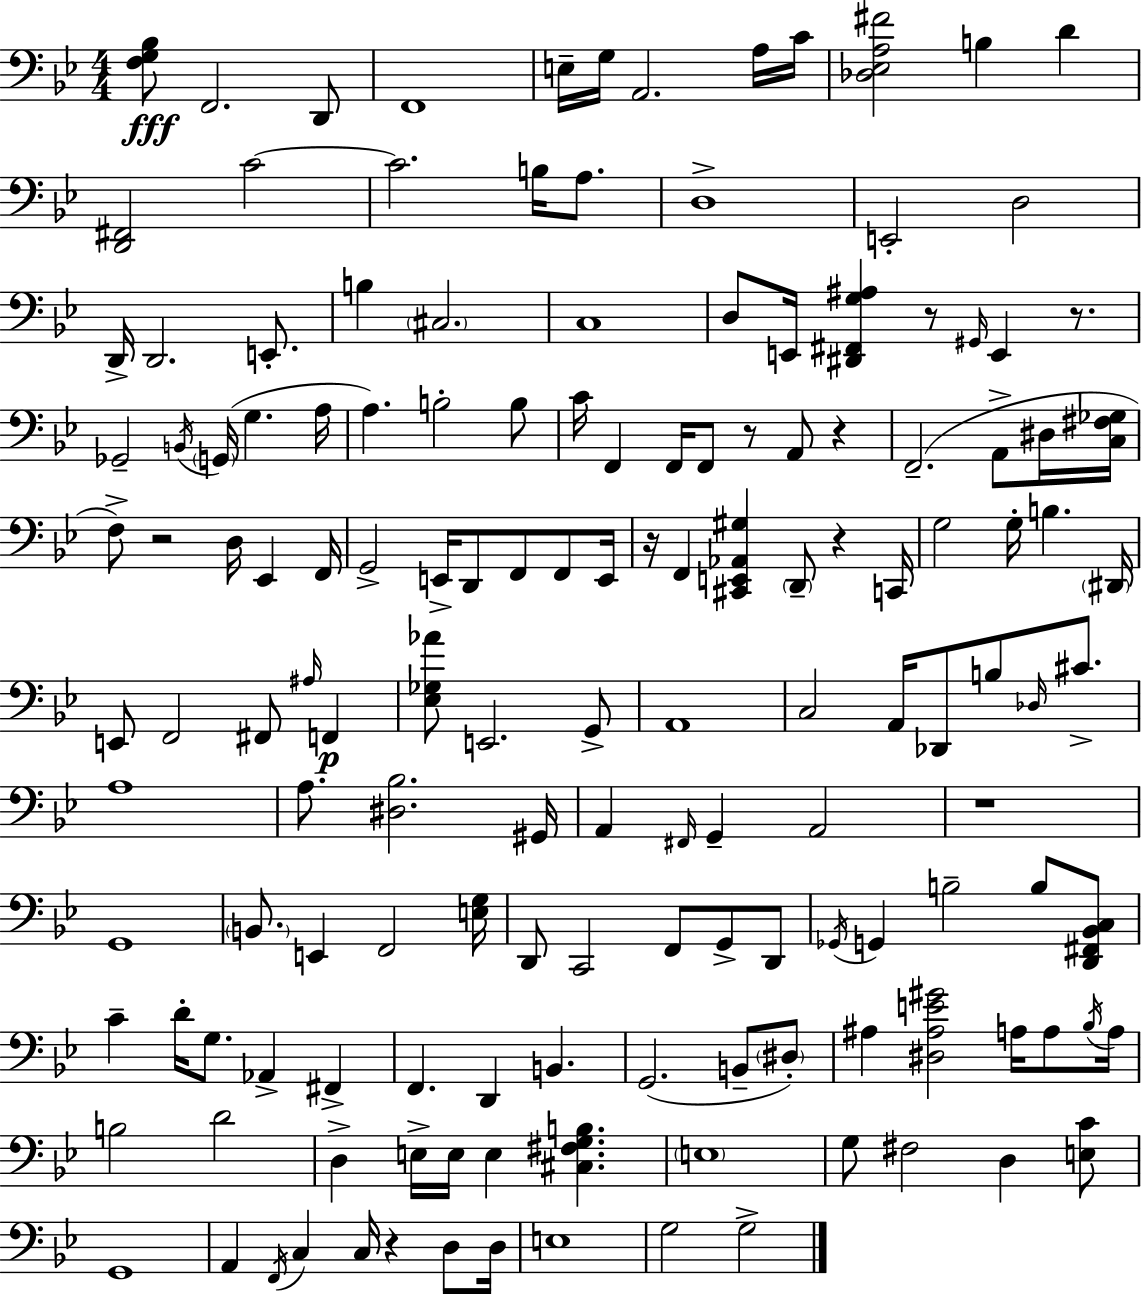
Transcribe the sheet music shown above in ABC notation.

X:1
T:
M:4/4
L:1/8
K:Gm clef=bass
!fff![F,G,B,] F,,6 D,, | F,,8 | !tenuto!=E,/2 G,/2 A,,6 A,/2 C/2 | [_D,E,A,^F]4 =B,2 =D2 |
[D,,^F,,]4 C4- | C6 =B,/2 A,3/2 | !accent!D,8 | .=E,,4 D,4 |
!accent!D,,/2 D,,6 .=E,,3/2 | =B,2 ^C,6 | C,8 | D, =E,,/2 [^D,,^F,,G,^A,]2 z {^G,,/2} =E,,2 z3/2 |
!tenuto!_G,,4 {/=B,,/2} (=G,,/2 =G,3 A,/2 | A,3) .=B,4 =B, | C/2 F,,2 F,,/2 F,, z A,, z2 | (!tenuto!F,,6 !accent!A,, ^D,/2 [C,^F,_G,]/2 |
!accent!F,) z4 D,/2 E,,2 F,,/2 | !accent!G,,4 !accent!=E,,/2 D,, F,, F,, =E,,/2 | z/2 F,,2 [^C,,=E,,_A,,^G,]2 !tenuto!D,, z2 =C,,/2 | G,4 .G,/2 =B,3 ^D,,/2 |
=E,, F,,4 ^F,, {^A,/2} !p!=F,,2 | [E,_G,_A] =E,,6 !accent!=G,, | A,,8 | C,4 A,,/2 _D,, =B, {_D,/2} !accent!^C3/2 |
A,8 | A,3/2 [^D,B,]6 ^G,,/2 | A,,2 {^F,,/2} !tenuto!G,,2 A,,4 | z8 |
G,,8 | =B,,3/2 =E,,2 F,,4 [=E,G,]/2 | D,, C,,4 F,, !accent!G,, D,, | {/_G,,/2} =G,,2 !tenuto!=B,4 =B, [D,,^F,,_B,,C,] |
!tenuto!C2 .D/2 G,3/2 !accent!_A,,2 !accent!^F,,2 | F,,3 D,,2 =B,,3 | (G,,6 !tenuto!=B,, .^D,) | ^A,2 [^D,^A,=E^G]4 =A,/2 =A, {/B,/2} =A,/2 |
=B,4 D4 | !accent!D,2 !accent!=E,/2 =E,/2 =E,2 [^C,^F,G,=B,]3 | =E,8 | G, ^F,4 D,2 [=E,C] |
G,,8 | A,,2 {/F,,/2} C,2 C,/2 z2 D, D,/2 | =E,8 | G,4 !accent!G,4 |]